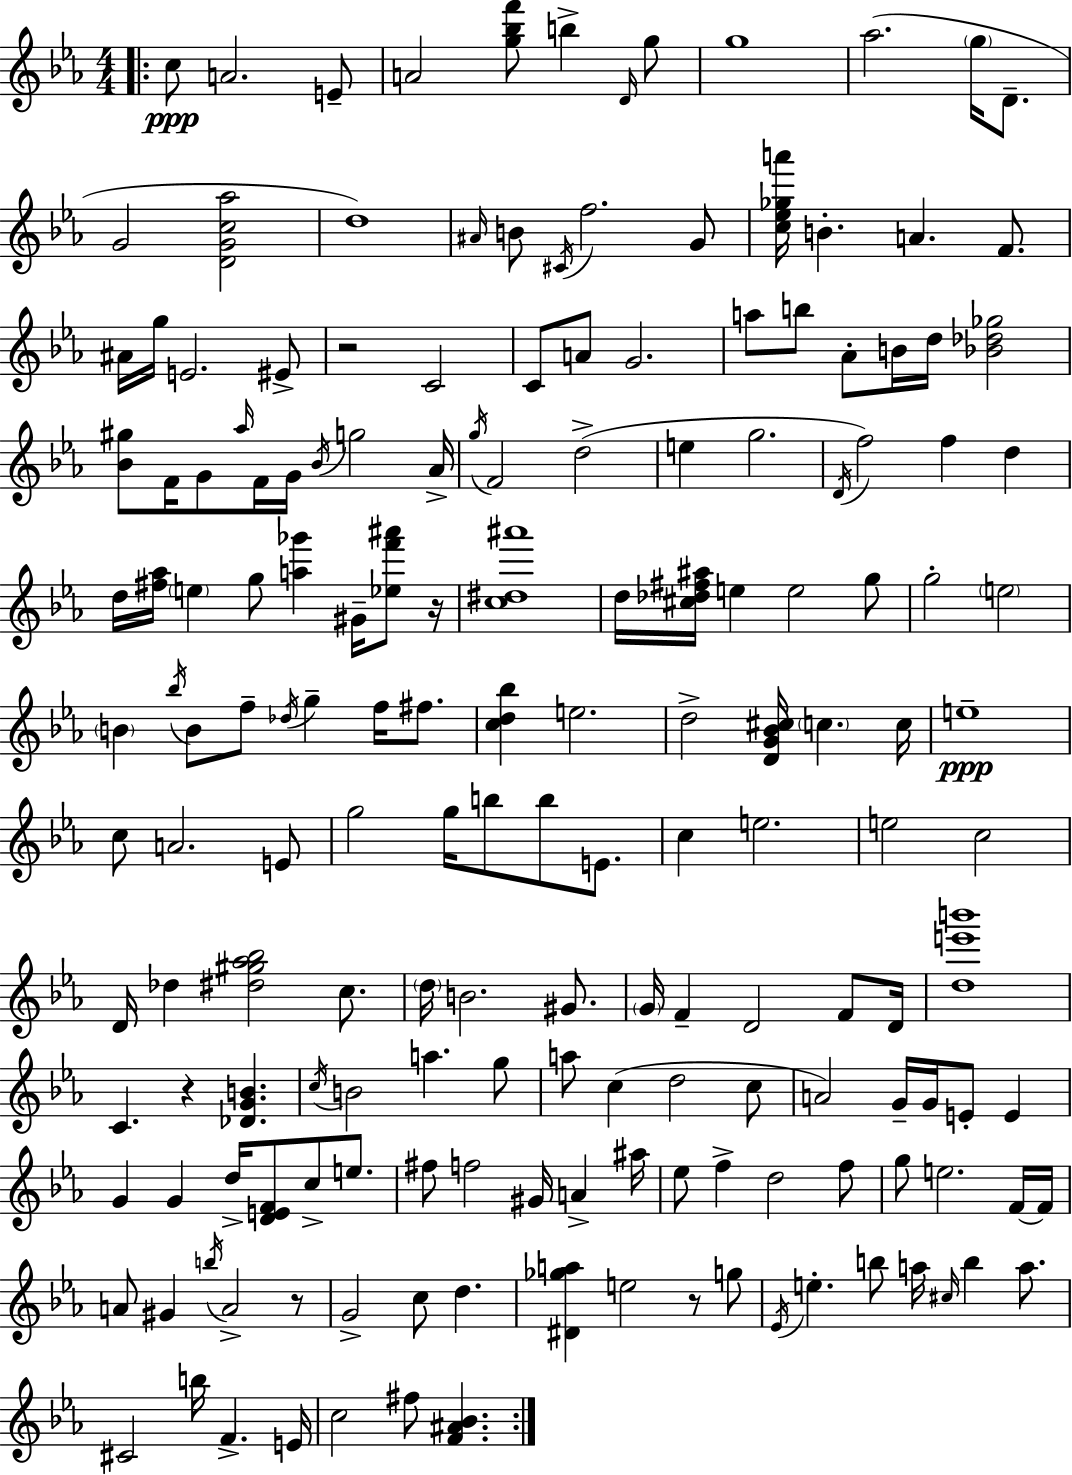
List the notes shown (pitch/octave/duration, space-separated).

C5/e A4/h. E4/e A4/h [G5,Bb5,F6]/e B5/q {D4/s} G5/e G5/w Ab5/h. G5/s D4/e. G4/h [D4,G4,C5,Ab5]/h D5/w {A#4/s} B4/e {C#4/s} F5/h. G4/e [C5,Eb5,Gb5,A6]/s B4/q. A4/q. F4/e. A#4/s G5/s E4/h. E#4/e R/h C4/h C4/e A4/e G4/h. A5/e B5/e Ab4/e B4/s D5/s [Bb4,Db5,Gb5]/h [Bb4,G#5]/e F4/s G4/e {Ab5/s} F4/s G4/s {Bb4/s} G5/h Ab4/s {G5/s} F4/h D5/h E5/q G5/h. {D4/s} F5/h F5/q D5/q D5/s [F#5,Ab5]/s E5/q G5/e [A5,Gb6]/q G#4/s [Eb5,F6,A#6]/e R/s [C5,D#5,A#6]/w D5/s [C#5,Db5,F#5,A#5]/s E5/q E5/h G5/e G5/h E5/h B4/q {Bb5/s} B4/e F5/e {Db5/s} G5/q F5/s F#5/e. [C5,D5,Bb5]/q E5/h. D5/h [D4,G4,Bb4,C#5]/s C5/q. C5/s E5/w C5/e A4/h. E4/e G5/h G5/s B5/e B5/e E4/e. C5/q E5/h. E5/h C5/h D4/s Db5/q [D#5,G#5,Ab5,Bb5]/h C5/e. D5/s B4/h. G#4/e. G4/s F4/q D4/h F4/e D4/s [D5,E6,B6]/w C4/q. R/q [Db4,G4,B4]/q. {C5/s} B4/h A5/q. G5/e A5/e C5/q D5/h C5/e A4/h G4/s G4/s E4/e E4/q G4/q G4/q D5/s [D4,E4,F4]/e C5/e E5/e. F#5/e F5/h G#4/s A4/q A#5/s Eb5/e F5/q D5/h F5/e G5/e E5/h. F4/s F4/s A4/e G#4/q {B5/s} A4/h R/e G4/h C5/e D5/q. [D#4,Gb5,A5]/q E5/h R/e G5/e {Eb4/s} E5/q. B5/e A5/s {C#5/s} B5/q A5/e. C#4/h B5/s F4/q. E4/s C5/h F#5/e [F4,A#4,Bb4]/q.